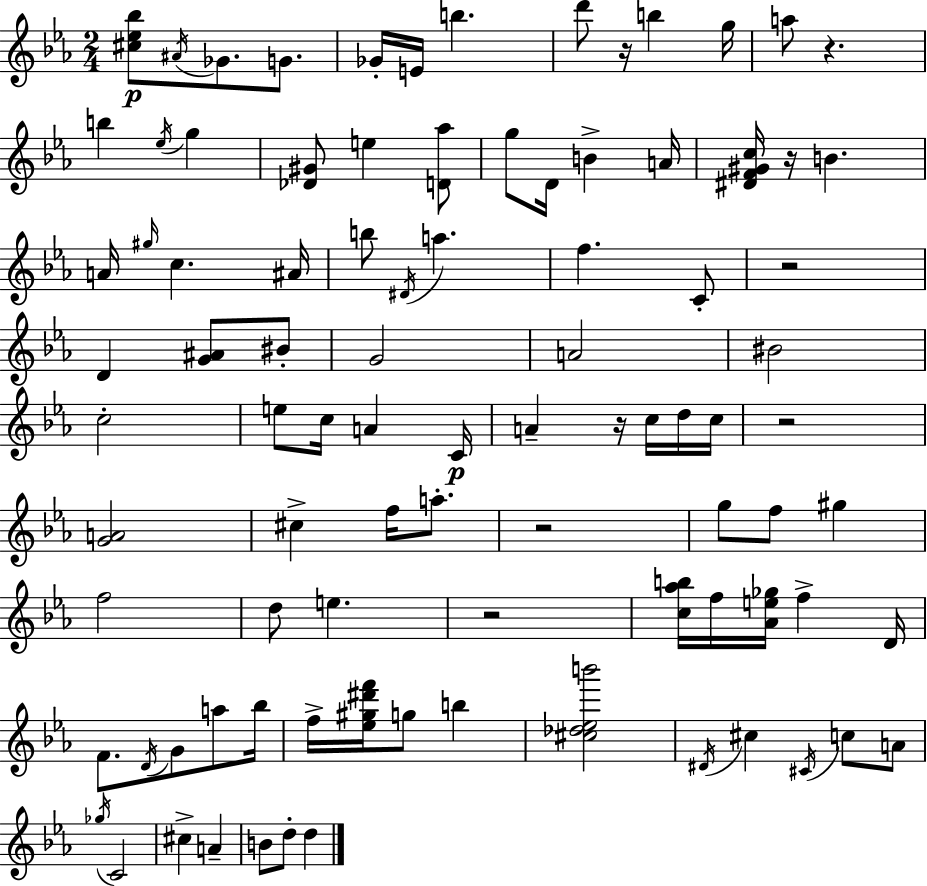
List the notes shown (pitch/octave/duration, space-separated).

[C#5,Eb5,Bb5]/e {A#4/s} Gb4/e. G4/e. Gb4/s E4/s B5/q. D6/e R/s B5/q G5/s A5/e R/q. B5/q {Eb5/s} G5/q [Db4,G#4]/e E5/q [D4,Ab5]/e G5/e D4/s B4/q A4/s [D#4,F4,G#4,C5]/s R/s B4/q. A4/s {G#5/s} C5/q. A#4/s B5/e {D#4/s} A5/q. F5/q. C4/e R/h D4/q [G4,A#4]/e B#4/e G4/h A4/h B#4/h C5/h E5/e C5/s A4/q C4/s A4/q R/s C5/s D5/s C5/s R/h [G4,A4]/h C#5/q F5/s A5/e. R/h G5/e F5/e G#5/q F5/h D5/e E5/q. R/h [C5,Ab5,B5]/s F5/s [Ab4,E5,Gb5]/s F5/q D4/s F4/e. {D4/s} G4/e A5/e Bb5/s F5/s [Eb5,G#5,D#6,F6]/s G5/e B5/q [C#5,Db5,Eb5,B6]/h {D#4/s} C#5/q {C#4/s} C5/e A4/e {Gb5/s} C4/h C#5/q A4/q B4/e D5/e D5/q